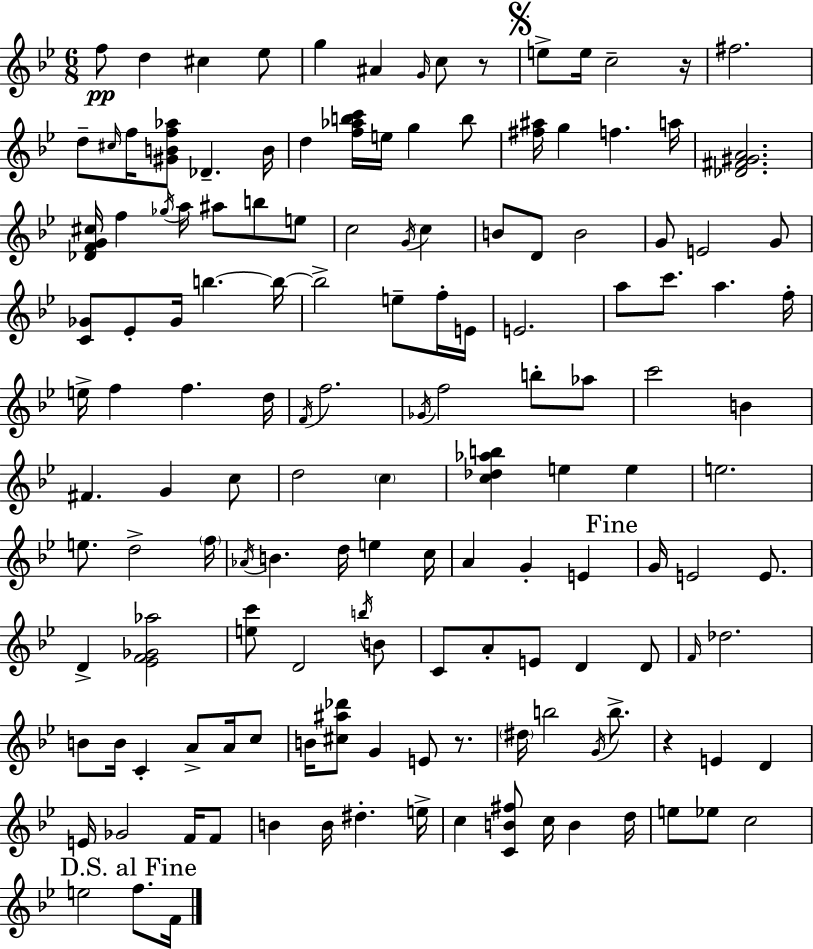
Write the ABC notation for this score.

X:1
T:
M:6/8
L:1/8
K:Gm
!pp!f d2 ^c2 e | g2 ^A2 {G/2} c z !segno!| !accent!=e =e/2 !tenuto!c4 z/2 | ^f6 |
!tenuto!d {^c/2} f/2 [^G=Bf_a] !tenuto!_D3 =B/2 | d2 [f_a=bc']/2 =e/2 g2 =b | [^f^a]/2 g2 =f3 =a/2 | [_D^F^GA]6 |
[_DFG^c]/2 f2 {/_g/2} a/2 ^a =b =e | c4 {/G/2} c2 | =B D =B4 | G =E4 G |
[C_G] .E _G/2 =b3- =b/2- | !accent!=b4 !tenuto!=e .f/2 =E/2 | =E6 | a c'3/2 a3 .f/2 |
!accent!=e/2 f2 f3 d/2 | {/F/2} f6 | {/_G/2} f4 .=b _a | c'4 =B2 |
^F3 G2 c | d4 c2 | [c_d_a=b]2 =e2 =e2 | =e6 |
=e3/2 !accent!d4 f/2 | {/_A/2} =B3 d/2 =e2 c/2 | A2 .G2 =E2 "^Fine"| G/2 =E4 =E3/2 |
!accent!D2 [EF_G_a]4 | [=ec'] D4 {/=b/2} =B | C .A =E D2 D | {F/2} _d6 |
=B =B/2 .C2 !accent!A A/2 c | =B/2 [^c^a_d'] G2 =E z3/2 | ^d/2 =b4 {/G/2} !accent!=b3/2 | z2 =E2 D2 |
=E/2 _G4 F/2 F | =B2 =B/2 .^d3 !accent!=e/2 | c2 [C=B^f] c/2 =B2 d/2 | =e _e c4 |
=e4 f3/2 F/2 "^D.S. al Fine"|]